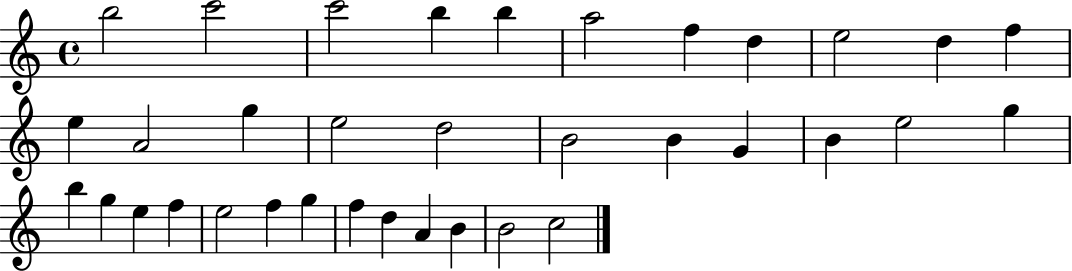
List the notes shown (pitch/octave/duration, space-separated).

B5/h C6/h C6/h B5/q B5/q A5/h F5/q D5/q E5/h D5/q F5/q E5/q A4/h G5/q E5/h D5/h B4/h B4/q G4/q B4/q E5/h G5/q B5/q G5/q E5/q F5/q E5/h F5/q G5/q F5/q D5/q A4/q B4/q B4/h C5/h